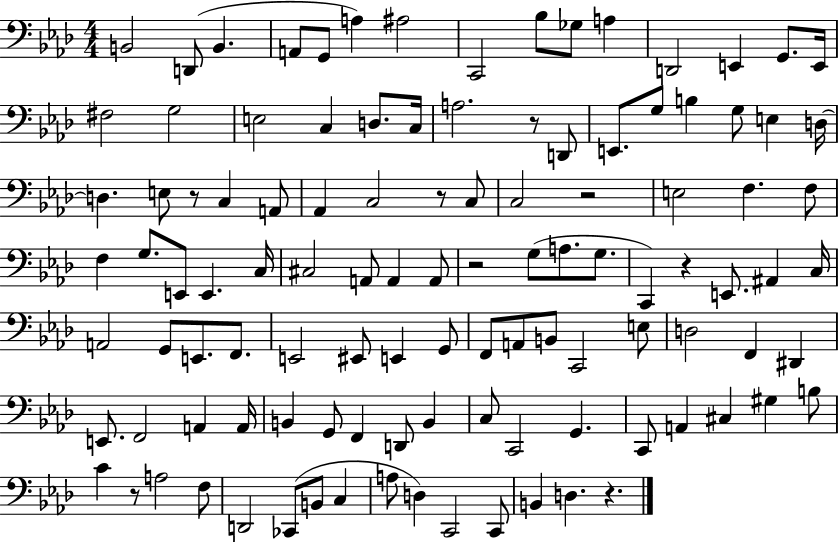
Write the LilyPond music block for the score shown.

{
  \clef bass
  \numericTimeSignature
  \time 4/4
  \key aes \major
  b,2 d,8( b,4. | a,8 g,8 a4) ais2 | c,2 bes8 ges8 a4 | d,2 e,4 g,8. e,16 | \break fis2 g2 | e2 c4 d8. c16 | a2. r8 d,8 | e,8. g8 b4 g8 e4 d16~ | \break d4. e8 r8 c4 a,8 | aes,4 c2 r8 c8 | c2 r2 | e2 f4. f8 | \break f4 g8. e,8 e,4. c16 | cis2 a,8 a,4 a,8 | r2 g8( a8. g8. | c,4) r4 e,8. ais,4 c16 | \break a,2 g,8 e,8. f,8. | e,2 eis,8 e,4 g,8 | f,8 a,8 b,8 c,2 e8 | d2 f,4 dis,4 | \break e,8. f,2 a,4 a,16 | b,4 g,8 f,4 d,8 b,4 | c8 c,2 g,4. | c,8 a,4 cis4 gis4 b8 | \break c'4 r8 a2 f8 | d,2 ces,8( b,8 c4 | a8 d4) c,2 c,8 | b,4 d4. r4. | \break \bar "|."
}